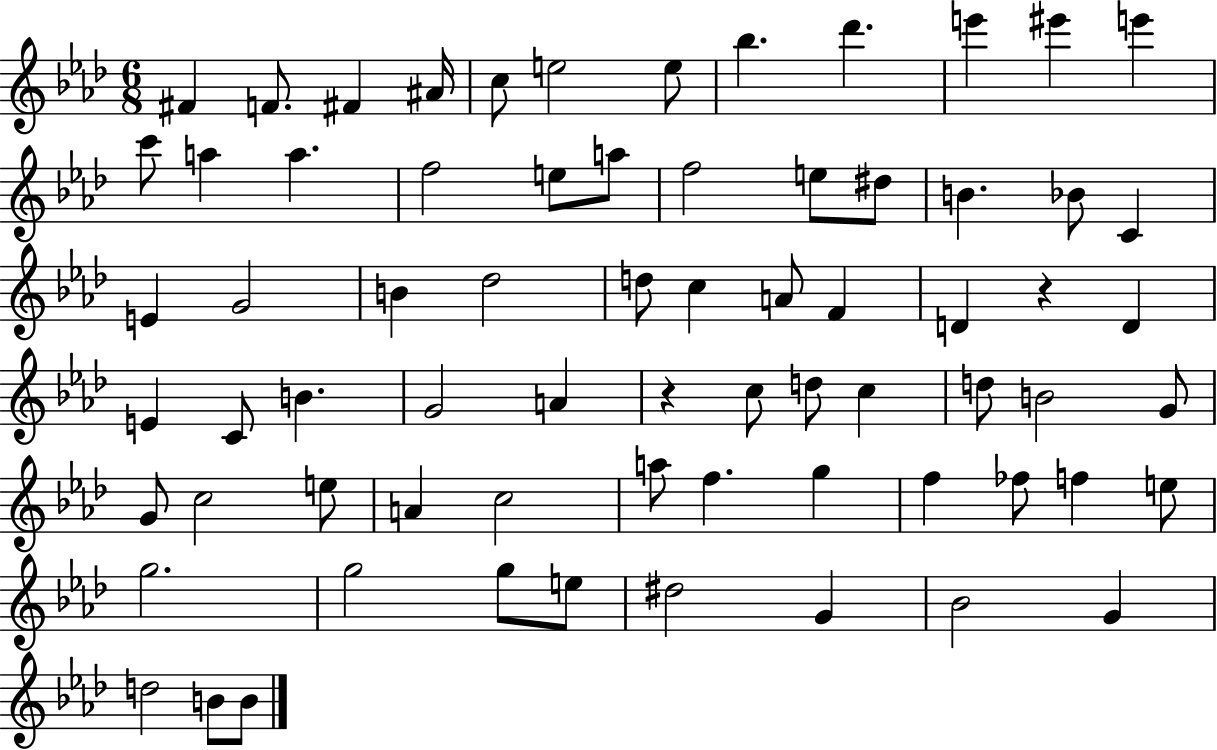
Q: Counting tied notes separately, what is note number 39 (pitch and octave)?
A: A4